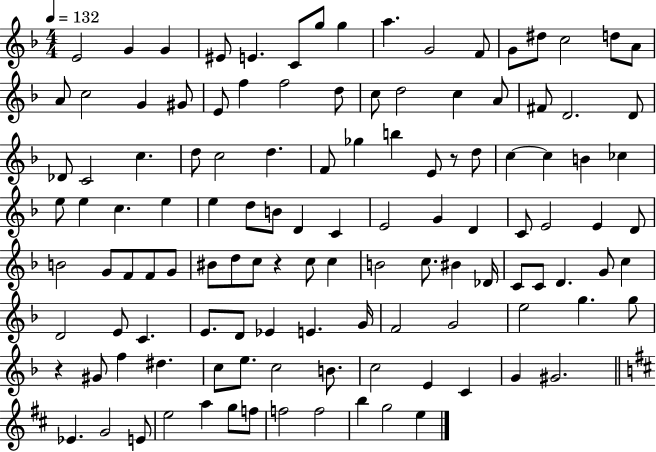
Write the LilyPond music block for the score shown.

{
  \clef treble
  \numericTimeSignature
  \time 4/4
  \key f \major
  \tempo 4 = 132
  e'2 g'4 g'4 | eis'8 e'4. c'8 g''8 g''4 | a''4. g'2 f'8 | g'8 dis''8 c''2 d''8 a'8 | \break a'8 c''2 g'4 gis'8 | e'8 f''4 f''2 d''8 | c''8 d''2 c''4 a'8 | fis'8 d'2. d'8 | \break des'8 c'2 c''4. | d''8 c''2 d''4. | f'8 ges''4 b''4 e'8 r8 d''8 | c''4~ c''4 b'4 ces''4 | \break e''8 e''4 c''4. e''4 | e''4 d''8 b'8 d'4 c'4 | e'2 g'4 d'4 | c'8 e'2 e'4 d'8 | \break b'2 g'8 f'8 f'8 g'8 | bis'8 d''8 c''8 r4 c''8 c''4 | b'2 c''8. bis'4 des'16 | c'8 c'8 d'4. g'8 c''4 | \break d'2 e'8 c'4. | e'8. d'8 ees'4 e'4. g'16 | f'2 g'2 | e''2 g''4. g''8 | \break r4 gis'8 f''4 dis''4. | c''8 e''8. c''2 b'8. | c''2 e'4 c'4 | g'4 gis'2. | \break \bar "||" \break \key d \major ees'4. g'2 e'8 | e''2 a''4 g''8 f''8 | f''2 f''2 | b''4 g''2 e''4 | \break \bar "|."
}